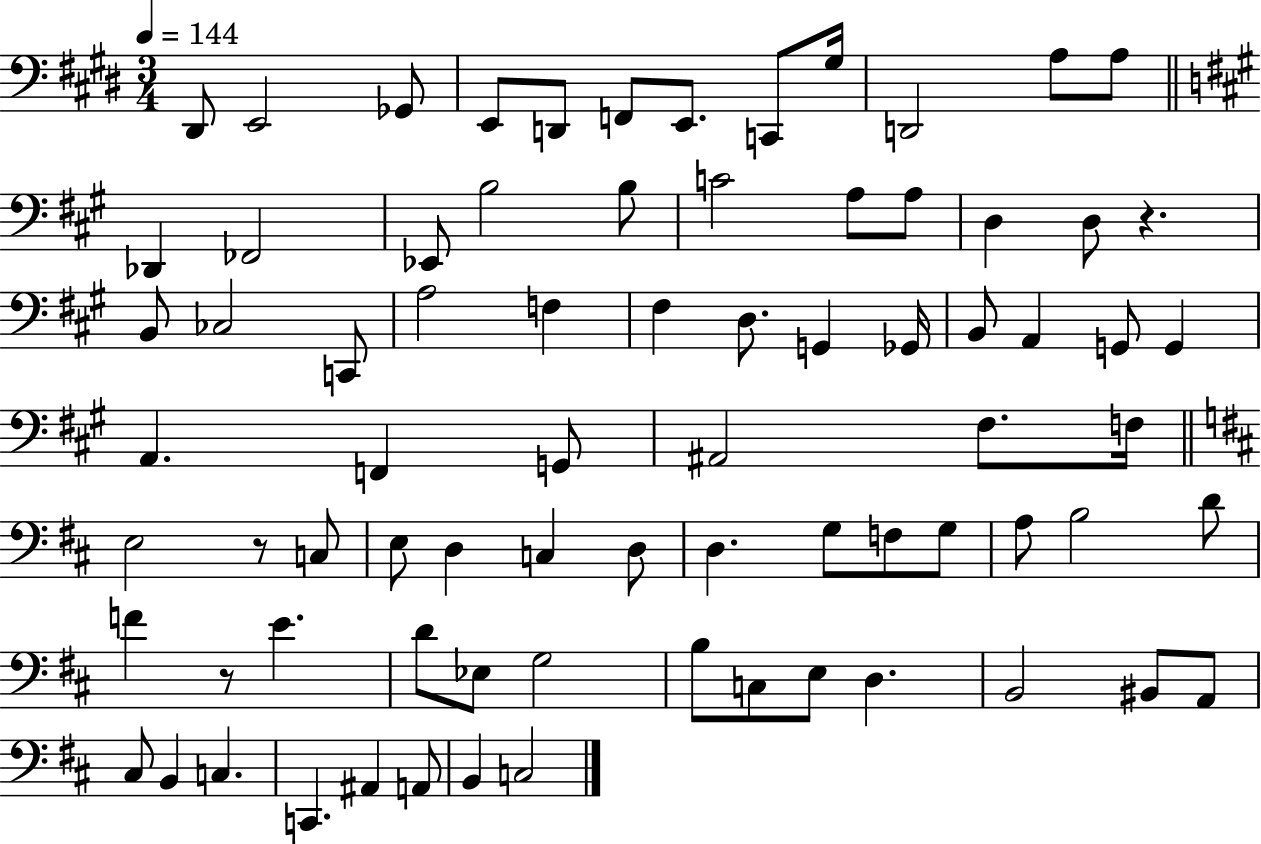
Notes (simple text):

D#2/e E2/h Gb2/e E2/e D2/e F2/e E2/e. C2/e G#3/s D2/h A3/e A3/e Db2/q Fb2/h Eb2/e B3/h B3/e C4/h A3/e A3/e D3/q D3/e R/q. B2/e Cb3/h C2/e A3/h F3/q F#3/q D3/e. G2/q Gb2/s B2/e A2/q G2/e G2/q A2/q. F2/q G2/e A#2/h F#3/e. F3/s E3/h R/e C3/e E3/e D3/q C3/q D3/e D3/q. G3/e F3/e G3/e A3/e B3/h D4/e F4/q R/e E4/q. D4/e Eb3/e G3/h B3/e C3/e E3/e D3/q. B2/h B#2/e A2/e C#3/e B2/q C3/q. C2/q. A#2/q A2/e B2/q C3/h